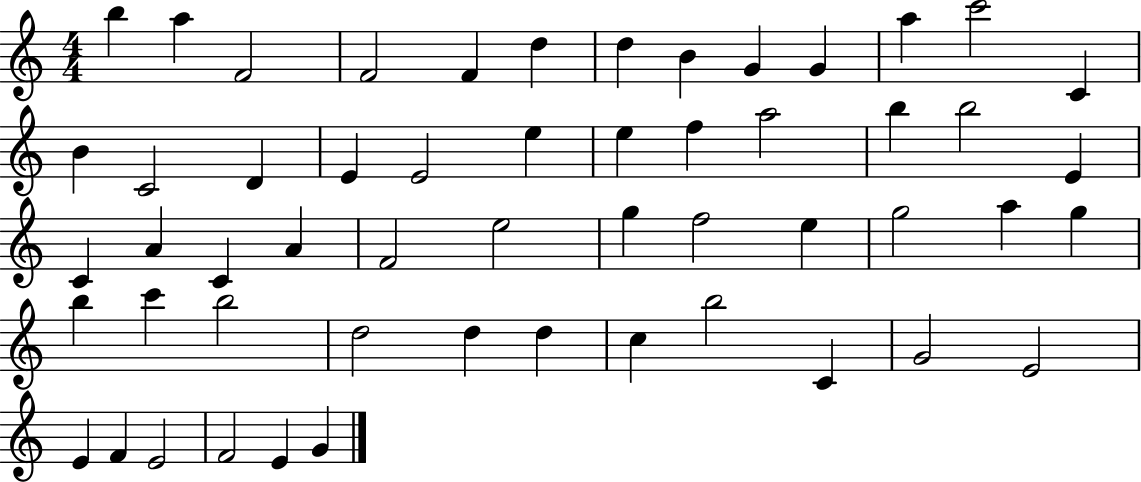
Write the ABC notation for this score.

X:1
T:
M:4/4
L:1/8
K:C
b2 a2 F4 | F4 F2 d2 | d2 B2 G2 G2 | a2 c'4 C2 |
B2 C4 D2 | E2 E4 e2 | e2 f2 a4 | b2 b4 E2 |
C2 A2 C2 A2 | F4 e4 | g2 f4 e2 | g4 a2 g2 |
b2 c'2 b4 | d4 d2 d2 | c2 b4 C2 | G4 E4 |
E2 F2 E4 | F4 E2 G2 |]